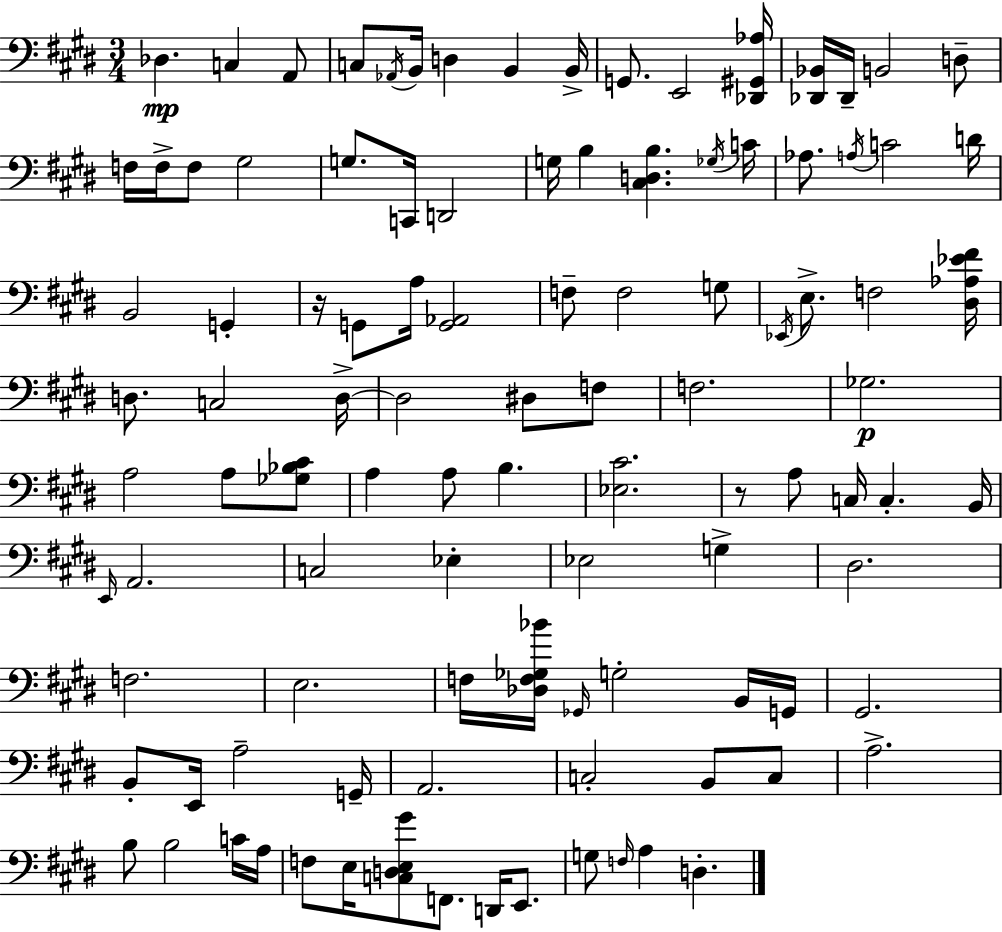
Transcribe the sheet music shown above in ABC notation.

X:1
T:
M:3/4
L:1/8
K:E clef=bass
!mp!_D,3 =C,2 A,, | =C, {/_A,,/2} B,,/2 =D,2 B,,2 !accent!B,,/2 | =G,,3/2 E,,4 [_D,,^G,,_A,]/2 | [_D,,_B,,]/2 !tenuto!_D,,/2 =B,,4 !tenuto!=D, |
=F,/2 !accent!=F,/2 =F, G,4 | =G,3/2 =C,,/2 =D,,4 | =G,/2 B,2 [C,=D,B,]3 {/_G,/2} =C/2 | _A,3/2 {/=A,/2} =C4 =D/2 |
B,,4 .=G,,2 | z/2 =G,, A,/2 [=G,,_A,,]4 | !tenuto!=F, =F,4 =G, | {/_E,,/2} !accent!=E,3/2 =F,4 [D,_A,_E^F]/2 |
=D,3/2 =C,4 !accent!=D,/2- | =D,4 ^D, =F, | =F,6 | !p!_G,6 |
A,4 A, [_G,_B,C] | A,2 A, B,3 | [_E,C]6 | z A, =C,/2 .=C,3 B,,/2 |
{E,,/2} A,,6 | =C,4 ._E,2 | _E,4 !accent!=G,2 | D,6 |
=F,6 | E,6 | =F,/2 [_D,=F,_G,_B]/2 {_G,,/2} .=G,4 =B,,/2 =G,,/2 | G,,6 |
.B,, E,,/2 !tenuto!A,4 !tenuto!=G,,/2 | A,,6 | .=C,4 B,, =C, | !accent!A,6 |
B, B,4 =C/2 A,/2 | =F, E,/2 [=C,=D,E,G] =F,,3/2 =D,,/2 E,,3/2 | =G, {=F,/2} A,2 .=D,3 |]